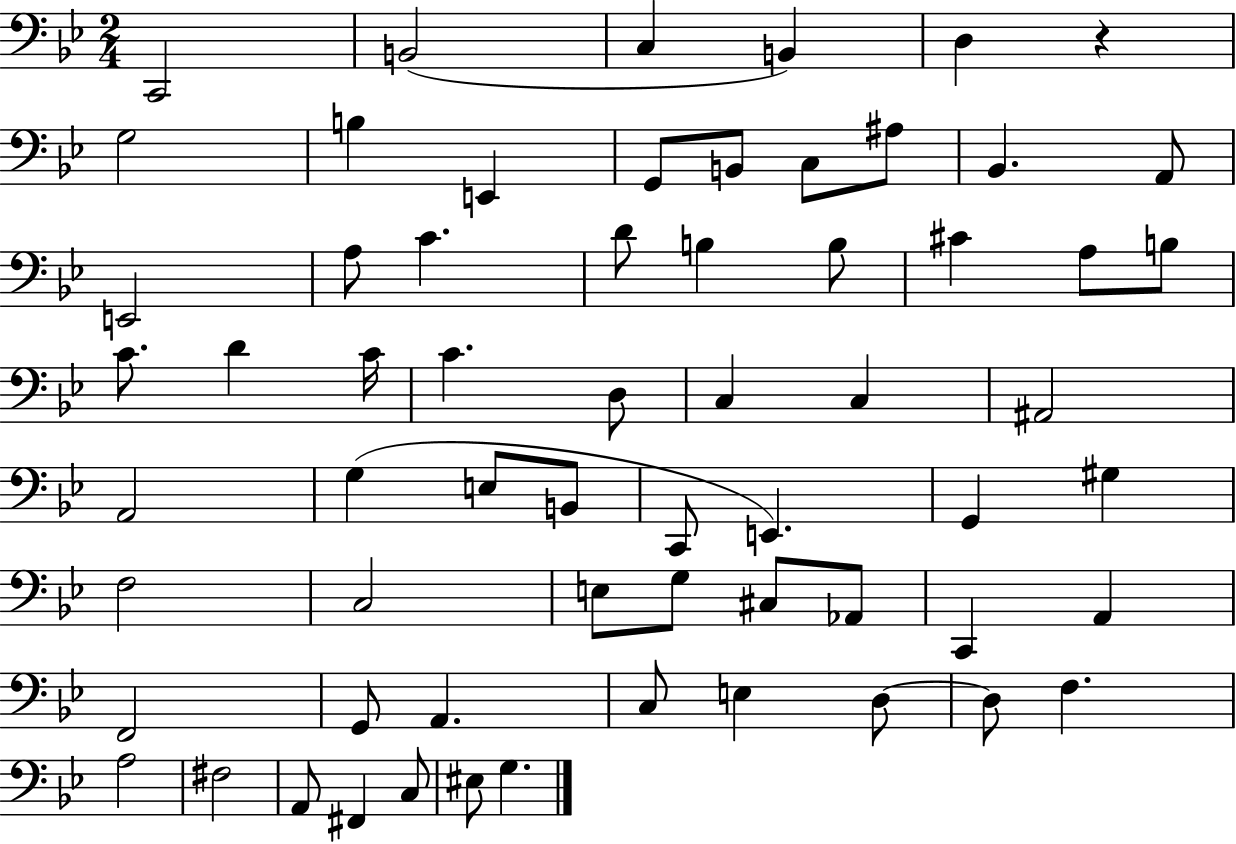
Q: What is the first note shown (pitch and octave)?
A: C2